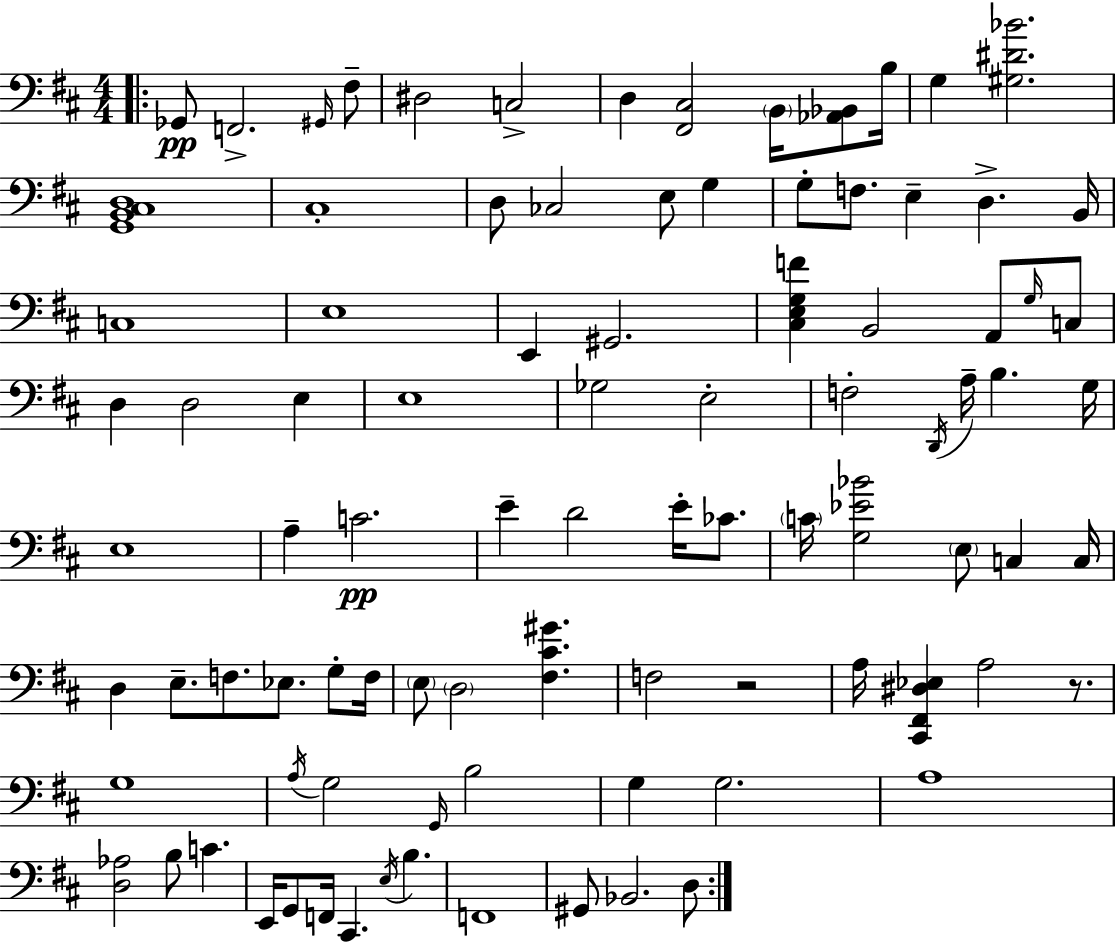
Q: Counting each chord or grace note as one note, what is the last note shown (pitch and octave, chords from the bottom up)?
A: D3